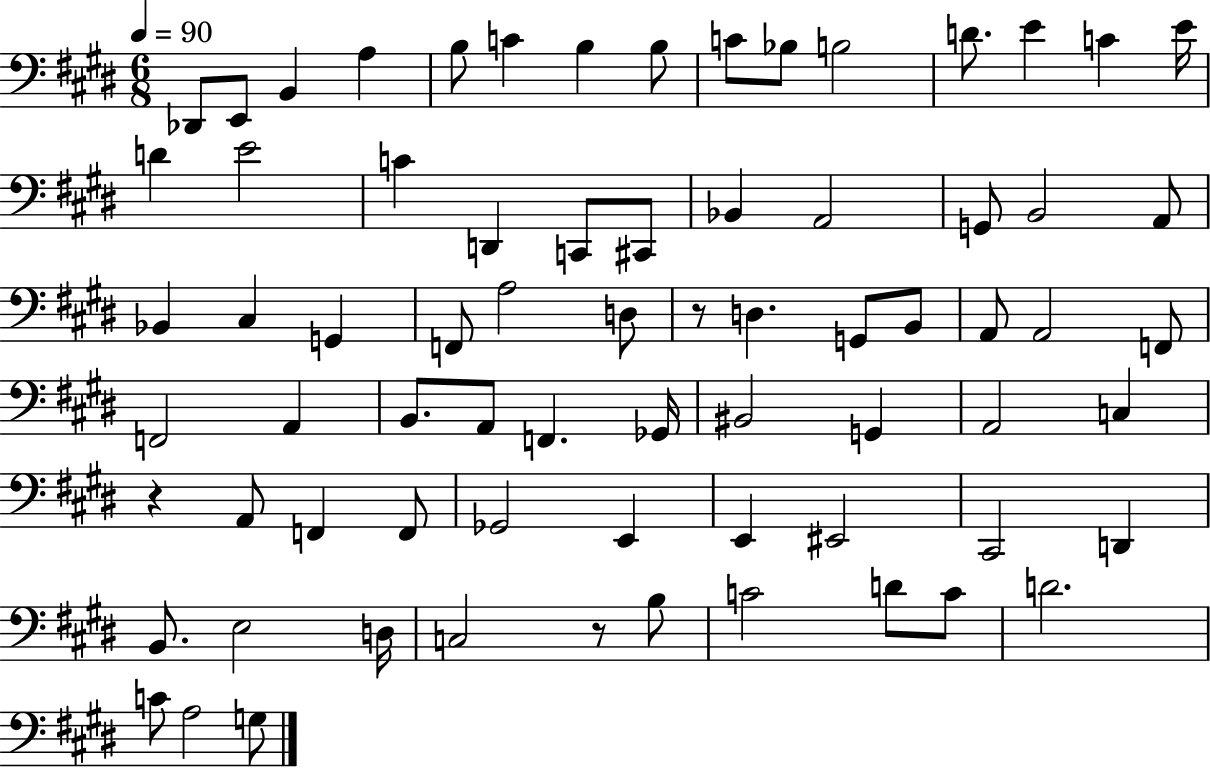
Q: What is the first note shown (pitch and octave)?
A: Db2